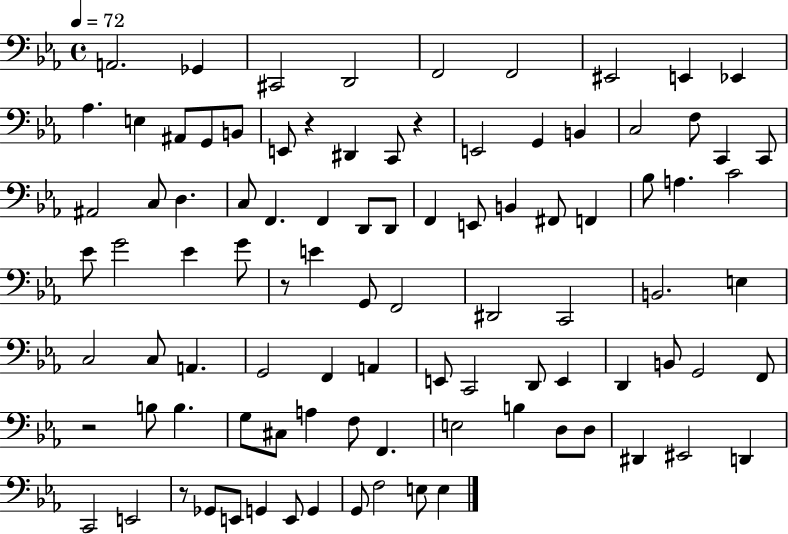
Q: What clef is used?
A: bass